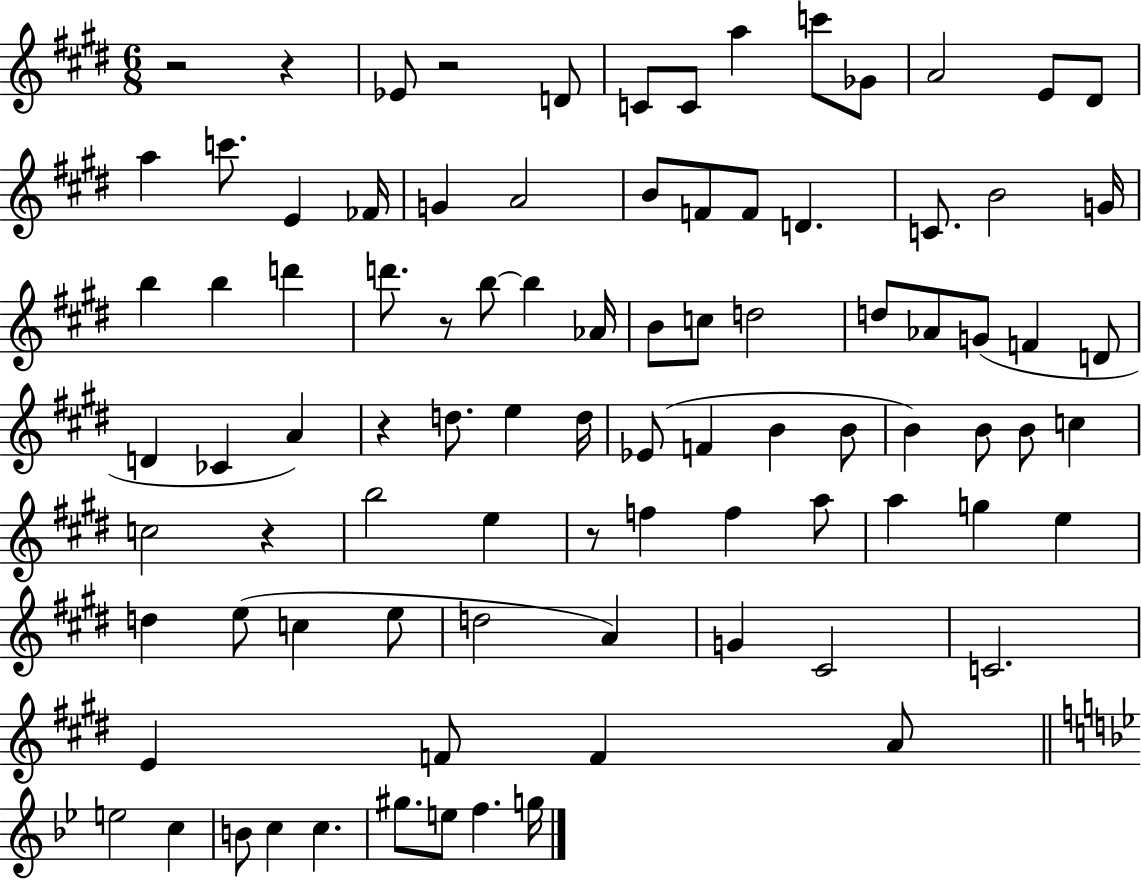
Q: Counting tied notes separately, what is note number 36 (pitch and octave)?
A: G4